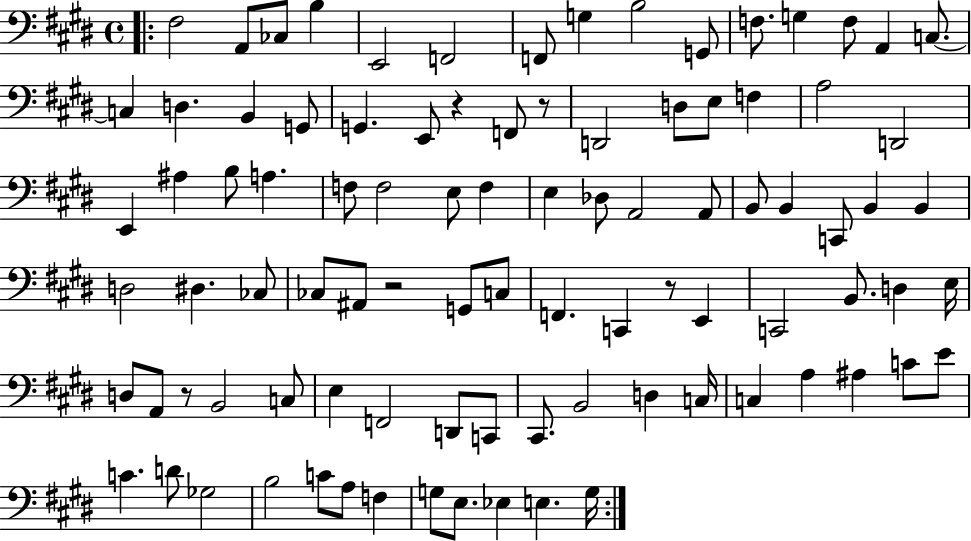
{
  \clef bass
  \time 4/4
  \defaultTimeSignature
  \key e \major
  \repeat volta 2 { \bar ".|:" fis2 a,8 ces8 b4 | e,2 f,2 | f,8 g4 b2 g,8 | f8. g4 f8 a,4 c8.~ | \break c4 d4. b,4 g,8 | g,4. e,8 r4 f,8 r8 | d,2 d8 e8 f4 | a2 d,2 | \break e,4 ais4 b8 a4. | f8 f2 e8 f4 | e4 des8 a,2 a,8 | b,8 b,4 c,8 b,4 b,4 | \break d2 dis4. ces8 | ces8 ais,8 r2 g,8 c8 | f,4. c,4 r8 e,4 | c,2 b,8. d4 e16 | \break d8 a,8 r8 b,2 c8 | e4 f,2 d,8 c,8 | cis,8. b,2 d4 c16 | c4 a4 ais4 c'8 e'8 | \break c'4. d'8 ges2 | b2 c'8 a8 f4 | g8 e8. ees4 e4. g16 | }
}